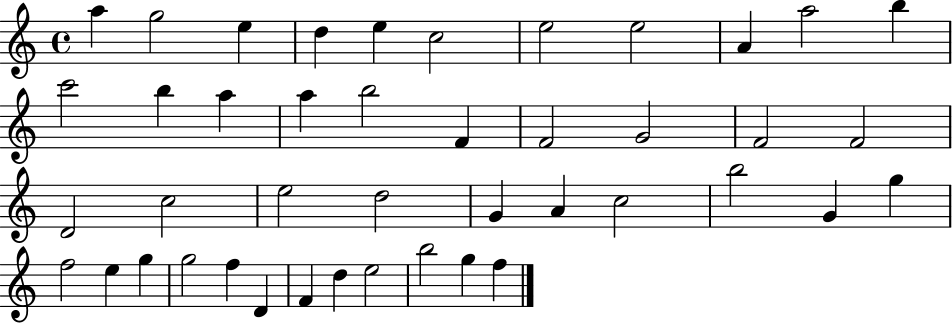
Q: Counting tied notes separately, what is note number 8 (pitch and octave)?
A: E5